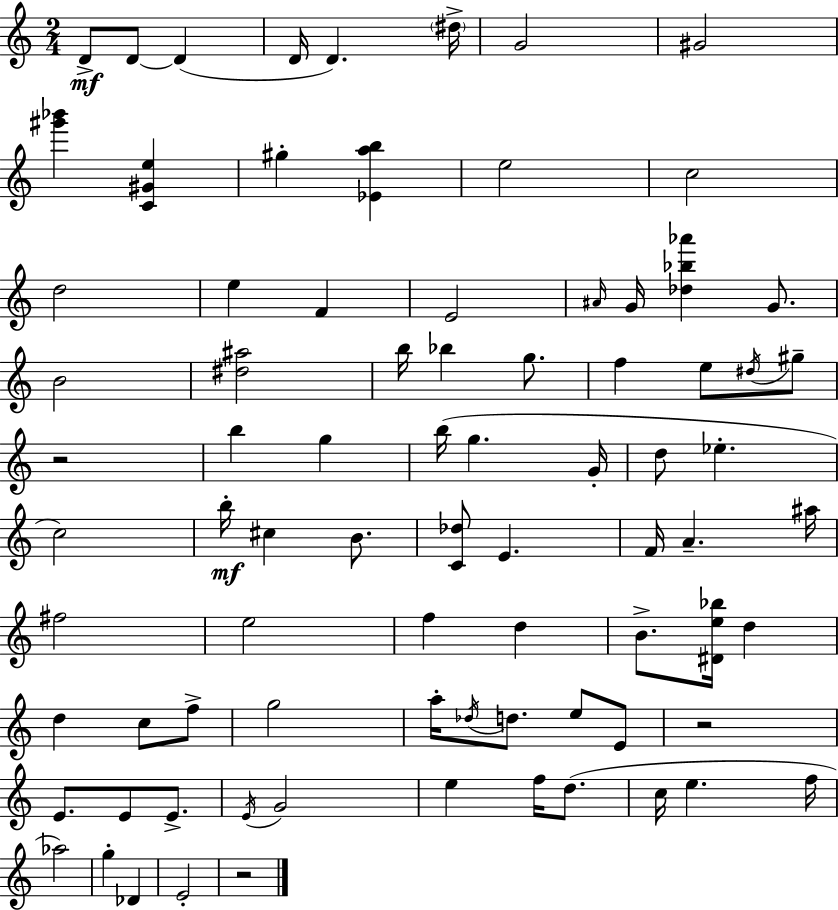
D4/e D4/e D4/q D4/s D4/q. D#5/s G4/h G#4/h [G#6,Bb6]/q [C4,G#4,E5]/q G#5/q [Eb4,A5,B5]/q E5/h C5/h D5/h E5/q F4/q E4/h {A#4/s} G4/s [Db5,Bb5,Ab6]/q G4/e. B4/h [D#5,A#5]/h B5/s Bb5/q G5/e. F5/q E5/e {D#5/s} G#5/e R/h B5/q G5/q B5/s G5/q. G4/s D5/e Eb5/q. C5/h B5/s C#5/q B4/e. [C4,Db5]/e E4/q. F4/s A4/q. A#5/s F#5/h E5/h F5/q D5/q B4/e. [D#4,E5,Bb5]/s D5/q D5/q C5/e F5/e G5/h A5/s {Db5/s} D5/e. E5/e E4/e R/h E4/e. E4/e E4/e. {E4/s} G4/h E5/q F5/s D5/e. C5/s E5/q. F5/s Ab5/h G5/q Db4/q E4/h R/h